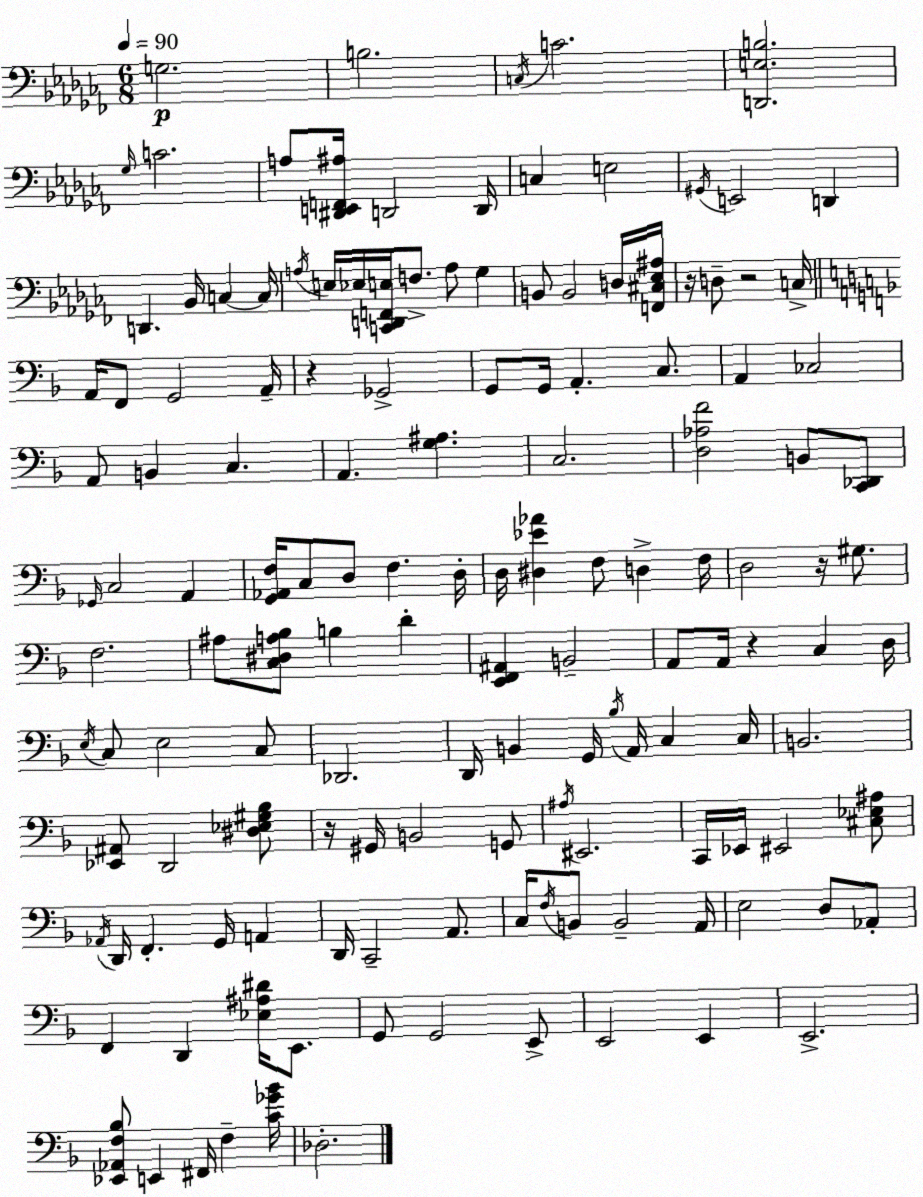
X:1
T:
M:6/8
L:1/8
Q:1/4=90
K:Abm clef=bass
!p!=G,6 | =B,6 | {/=C,/2} =C6 | [=D,,=E,=B,]6 |
{G,/2} =C6 | =A, [^D,,=E,,=F,,^A,]/2 =D,,4 =D,,/2 | =C,2 =E,4 | {/^G,,/2} =E,,4 =D,,2 |
=D,,3 B,,/2 =C,2- =C,/2 | {/=A,/2} =E,/2 _E,/2 [=C,,=D,,=F,,=E,]/2 !accent!=F,3/2 =A, G,2 | =B,, =B,,4 =D,/2 [=F,,^C,E,^A,]/2 | z/2 !tenuto!=D, z4 !accent!=C,/2 ||
K:Dm clef=bass
A,,/2 F,, G,,4 !tenuto!A,,/2 | z2 !accent!_G,,4 | G,, G,,/2 .A,,3 C,3/2 | A,,2 _C,4 |
A,, =B,,2 C,3 | A,,3 [G,^A,]3 | C,6 | [D,_A,F]4 =B,, [C,,_D,,] |
{_G,,/2} C,4 A,,2 | [G,,_A,,F,]/2 C, D, F,3 .D,/2 | D,/2 [^D,_E_A]2 F, !accent!=D,2 F,/2 | D,4 z/2 ^G,3/2 |
F,6 | ^A, [C,^D,=A,B,] =B,2 .=D2 | [E,,F,,^A,,]2 !tenuto!=B,,4 | A,, A,,/2 z2 C,2 D,/2 |
{/E,/2} C, E,4 C, | _D,,6 | D,,/2 =B,,2 G,,/2 {/_B,/2} A,,/2 C,2 C,/2 | =B,,6 |
[_E,,^A,,] D,,4 [^D,_E,^G,B,] | z/2 ^G,,/2 =B,,4 =G,, | {/^A,/2} ^E,,6 | C,,/2 _E,,/2 ^E,,4 [^C,_E,^A,] |
{/_A,,/2} D,,/2 .F,,3 G,,/2 =A,,2 | D,,/2 !tenuto!C,,4 A,,3/2 | C,/2 {/F,/2} =B,, !tenuto!=B,,4 A,,/2 | E,4 D, ._A,, |
F,,2 D,,2 [_E,^A,^D]/2 =E,,3/2 | G,, G,,4 !accent!E,, | E,,4 E,,2 | !accent!E,,6 |
[_E,,_A,,F,B,] =E,,2 ^F,,/2 !tenuto!=F,2 [C_GB]/2 | ._D,6 |]